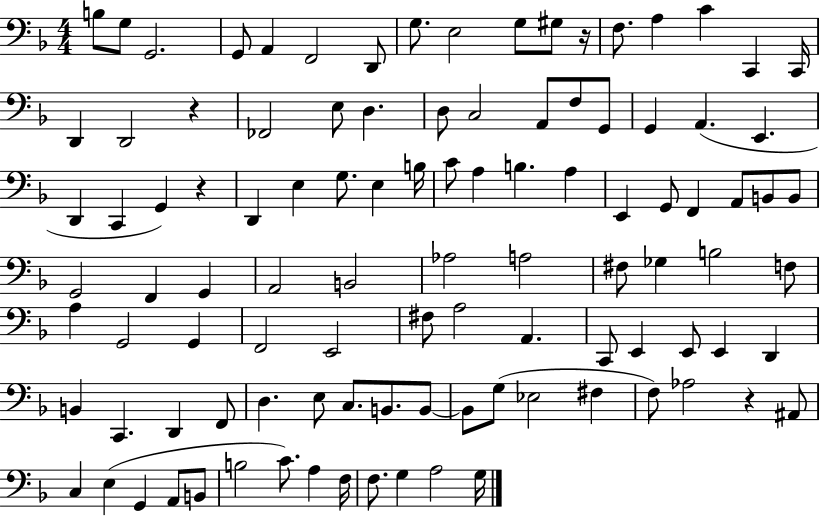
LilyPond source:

{
  \clef bass
  \numericTimeSignature
  \time 4/4
  \key f \major
  b8 g8 g,2. | g,8 a,4 f,2 d,8 | g8. e2 g8 gis8 r16 | f8. a4 c'4 c,4 c,16 | \break d,4 d,2 r4 | fes,2 e8 d4. | d8 c2 a,8 f8 g,8 | g,4 a,4.( e,4. | \break d,4 c,4 g,4) r4 | d,4 e4 g8. e4 b16 | c'8 a4 b4. a4 | e,4 g,8 f,4 a,8 b,8 b,8 | \break g,2 f,4 g,4 | a,2 b,2 | aes2 a2 | fis8 ges4 b2 f8 | \break a4 g,2 g,4 | f,2 e,2 | fis8 a2 a,4. | c,8 e,4 e,8 e,4 d,4 | \break b,4 c,4. d,4 f,8 | d4. e8 c8. b,8. b,8~ | b,8 g8( ees2 fis4 | f8) aes2 r4 ais,8 | \break c4 e4( g,4 a,8 b,8 | b2 c'8.) a4 f16 | f8. g4 a2 g16 | \bar "|."
}